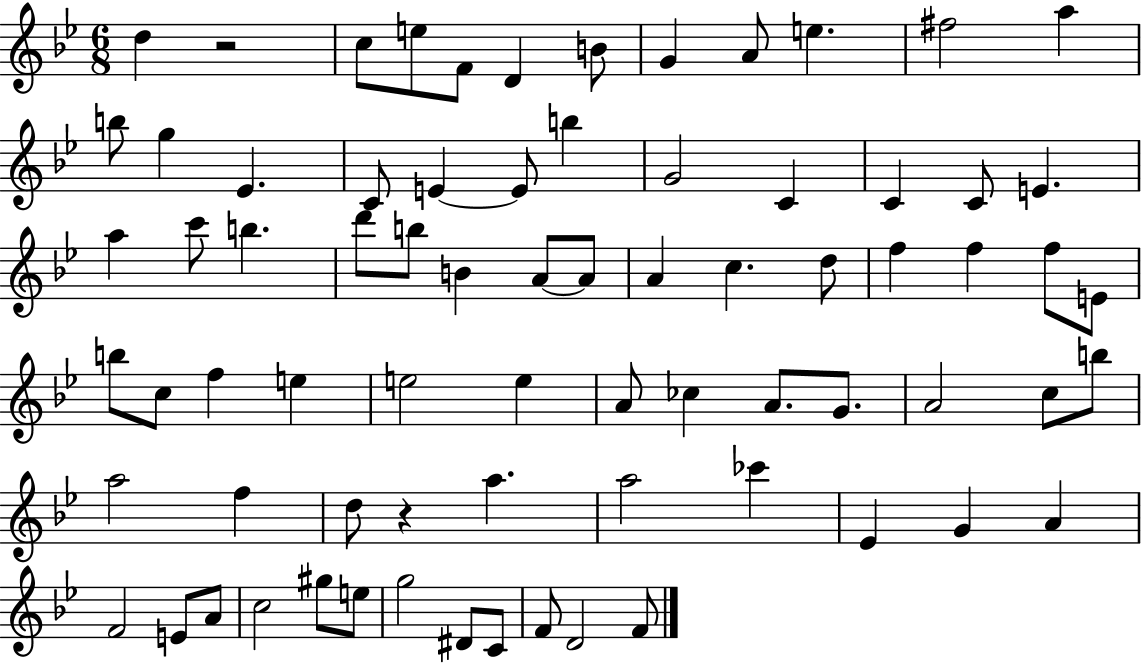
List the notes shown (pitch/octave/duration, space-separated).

D5/q R/h C5/e E5/e F4/e D4/q B4/e G4/q A4/e E5/q. F#5/h A5/q B5/e G5/q Eb4/q. C4/e E4/q E4/e B5/q G4/h C4/q C4/q C4/e E4/q. A5/q C6/e B5/q. D6/e B5/e B4/q A4/e A4/e A4/q C5/q. D5/e F5/q F5/q F5/e E4/e B5/e C5/e F5/q E5/q E5/h E5/q A4/e Cb5/q A4/e. G4/e. A4/h C5/e B5/e A5/h F5/q D5/e R/q A5/q. A5/h Cb6/q Eb4/q G4/q A4/q F4/h E4/e A4/e C5/h G#5/e E5/e G5/h D#4/e C4/e F4/e D4/h F4/e